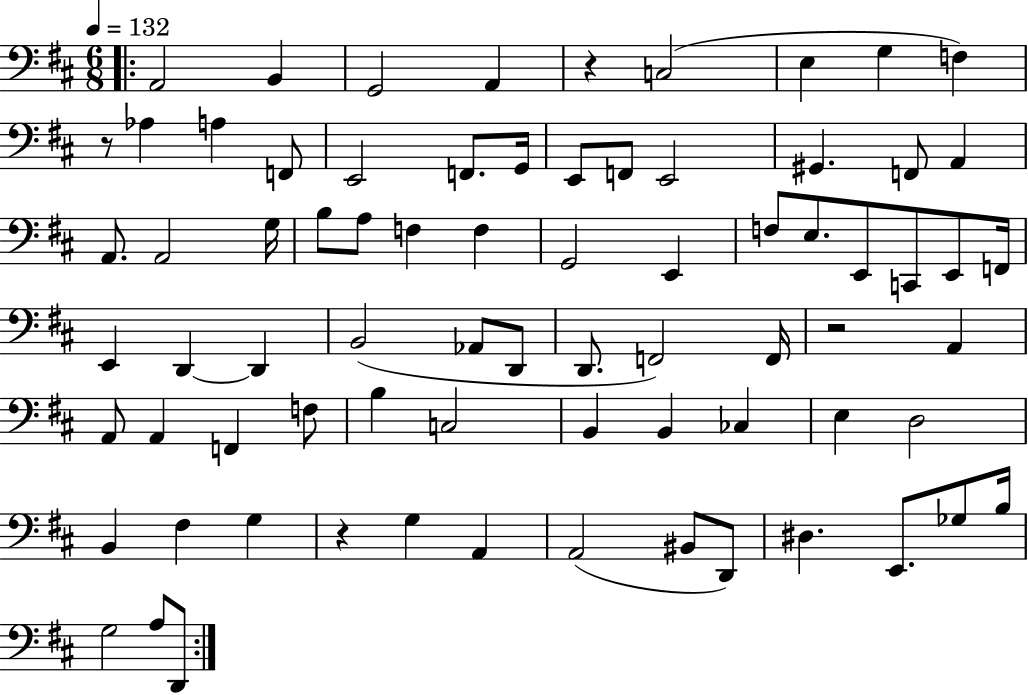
{
  \clef bass
  \numericTimeSignature
  \time 6/8
  \key d \major
  \tempo 4 = 132
  \repeat volta 2 { \bar ".|:" a,2 b,4 | g,2 a,4 | r4 c2( | e4 g4 f4) | \break r8 aes4 a4 f,8 | e,2 f,8. g,16 | e,8 f,8 e,2 | gis,4. f,8 a,4 | \break a,8. a,2 g16 | b8 a8 f4 f4 | g,2 e,4 | f8 e8. e,8 c,8 e,8 f,16 | \break e,4 d,4~ d,4 | b,2( aes,8 d,8 | d,8. f,2) f,16 | r2 a,4 | \break a,8 a,4 f,4 f8 | b4 c2 | b,4 b,4 ces4 | e4 d2 | \break b,4 fis4 g4 | r4 g4 a,4 | a,2( bis,8 d,8) | dis4. e,8. ges8 b16 | \break g2 a8 d,8 | }
}